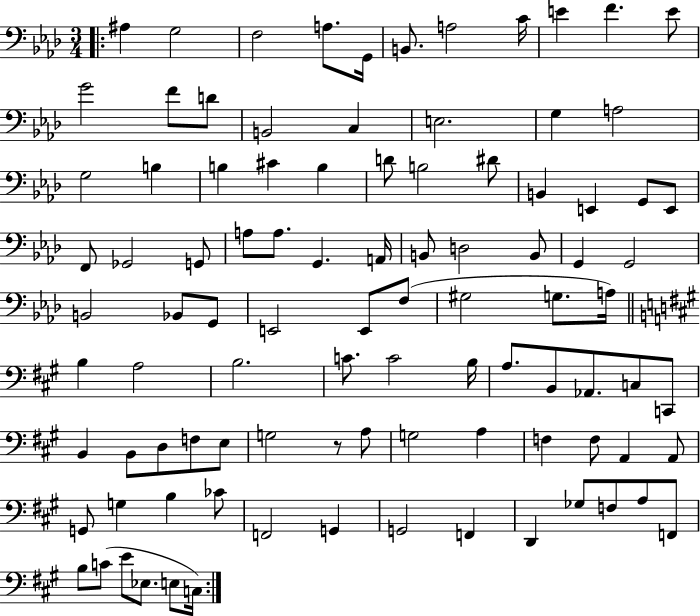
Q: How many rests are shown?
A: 1